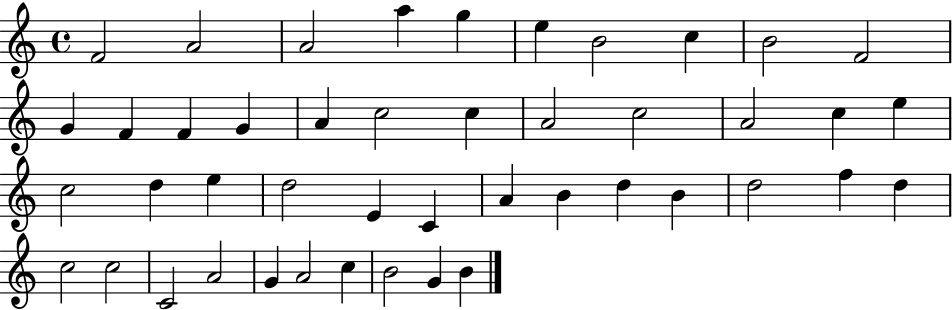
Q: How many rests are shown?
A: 0